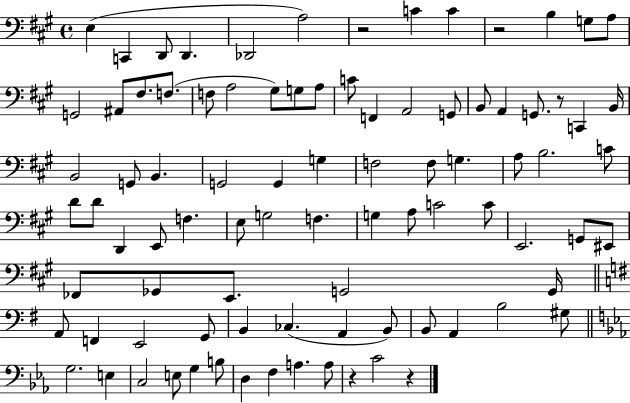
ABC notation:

X:1
T:
M:C
L:1/8
K:A clef=bass
(E,2 =C,,2 D,, D,,3 | _D,,4 A,4) | z4 =C2 =C2 | z4 B,2 =G, A, |
=G,,4 ^A,, F,3/2 (=F,3/2 | =F, A,4 G,) =G, A, | =C =F,,2 A,,4 =G,, | B,, A,,2 =G,,3/2 z =C,,2 B,,/2 |
B,,4 =G,, B,,3 | =G,,4 =G,,2 =G,2 | =F,4 =F, =G,3 | A, B,6 =C |
D D D,,2 E,, =F,3 | E, =G,4 =F,3 | =G,2 A, =C4 =C | E,,6 =G,, ^E,, |
_F,, _G,, E,,3/2 =G,,4 =G,,/2 ||
K:Em clef=bass
A,, =F,,2 E,,4 G,, | B,,2 (_C,3 A,,2 B,,) | B,, A,,2 B,4 ^G, ||
K:Eb clef=bass
G,6 =E,2 | C,4 =E, G,2 =B, | D,2 F,2 =A,3 =A, | z2 C4 z2 |]